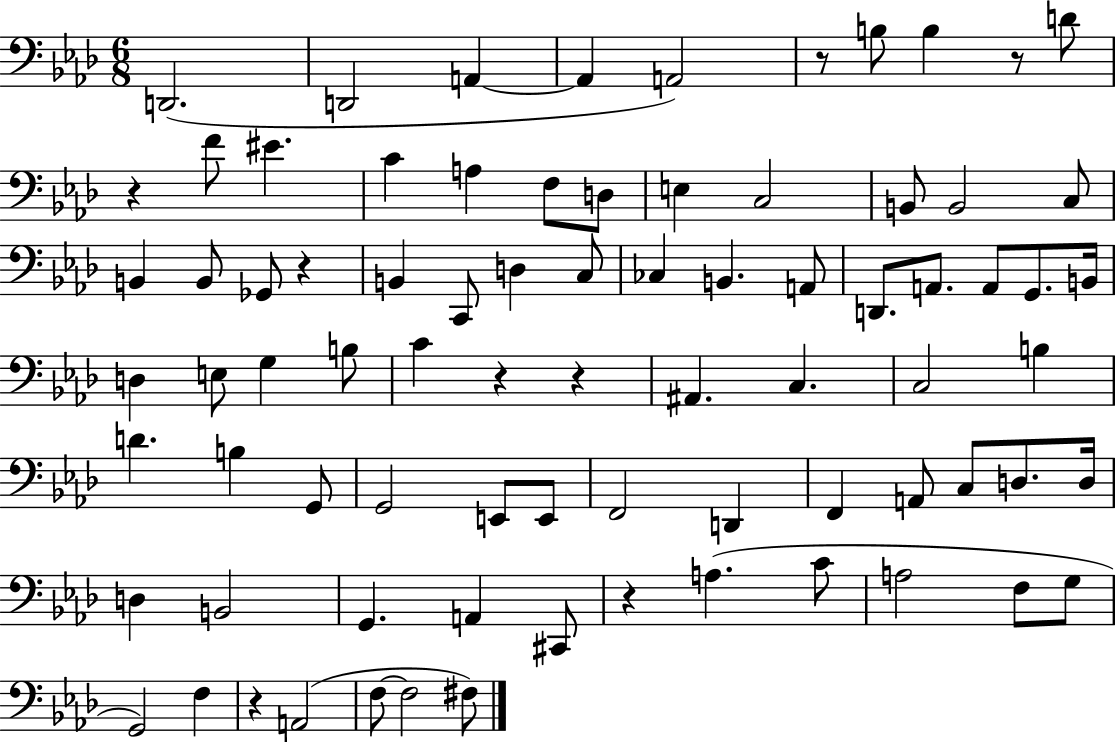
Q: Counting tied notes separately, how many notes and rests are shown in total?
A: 80